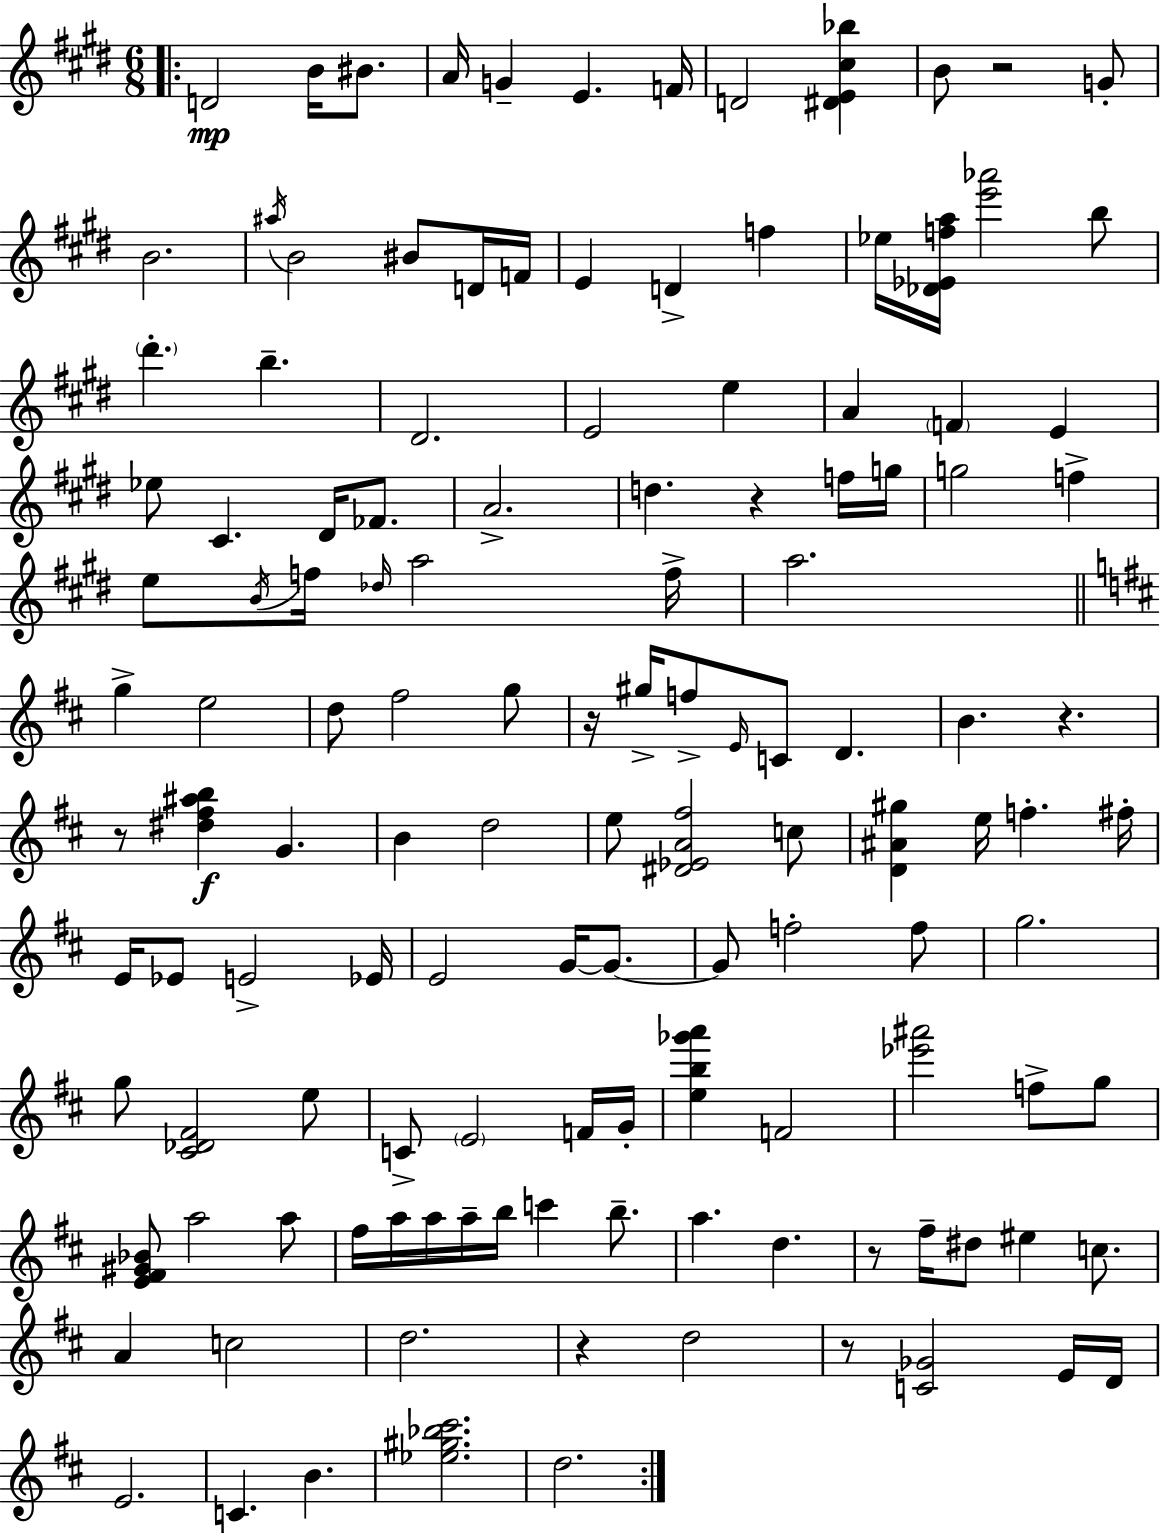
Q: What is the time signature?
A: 6/8